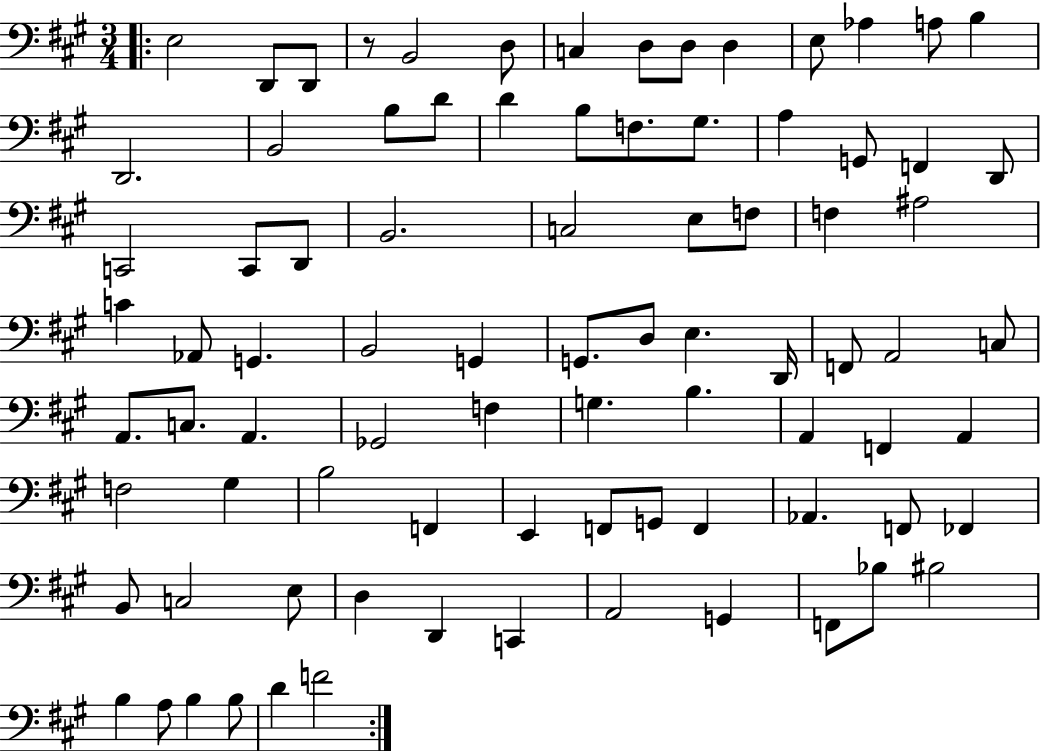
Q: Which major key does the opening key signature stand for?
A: A major